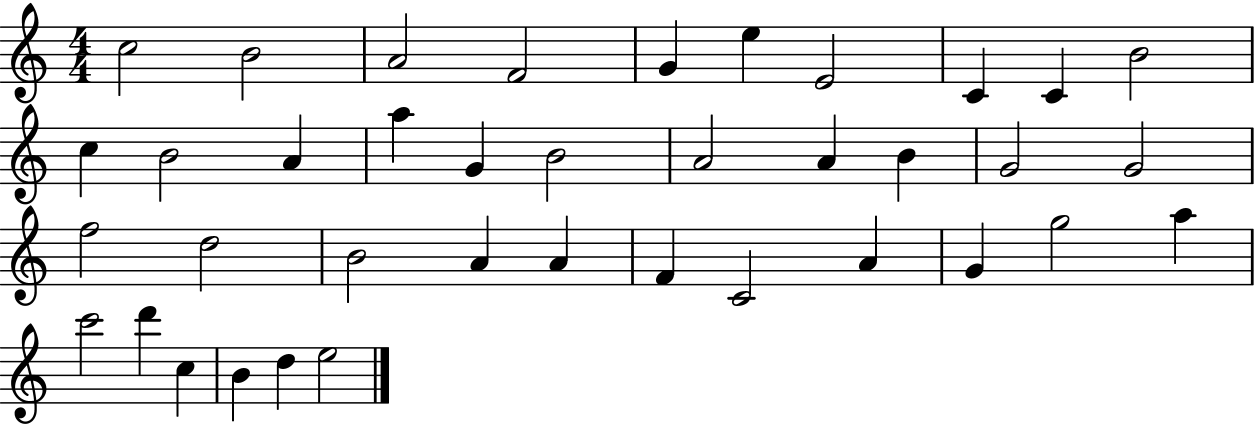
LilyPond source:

{
  \clef treble
  \numericTimeSignature
  \time 4/4
  \key c \major
  c''2 b'2 | a'2 f'2 | g'4 e''4 e'2 | c'4 c'4 b'2 | \break c''4 b'2 a'4 | a''4 g'4 b'2 | a'2 a'4 b'4 | g'2 g'2 | \break f''2 d''2 | b'2 a'4 a'4 | f'4 c'2 a'4 | g'4 g''2 a''4 | \break c'''2 d'''4 c''4 | b'4 d''4 e''2 | \bar "|."
}